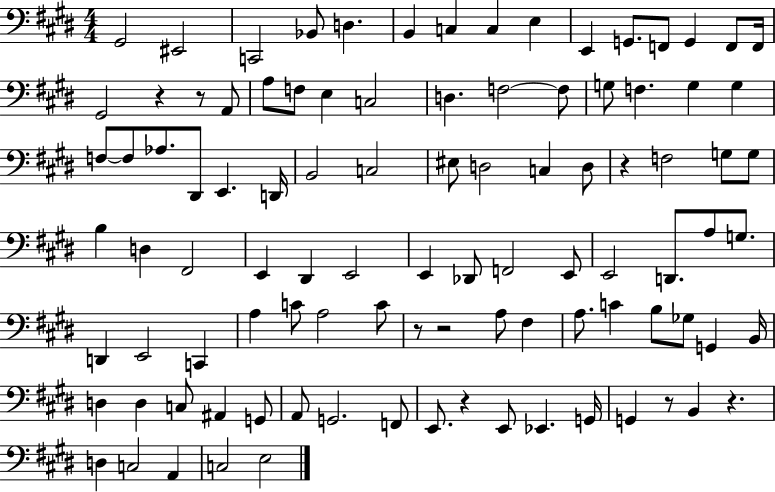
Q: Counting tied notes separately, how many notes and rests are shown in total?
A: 99